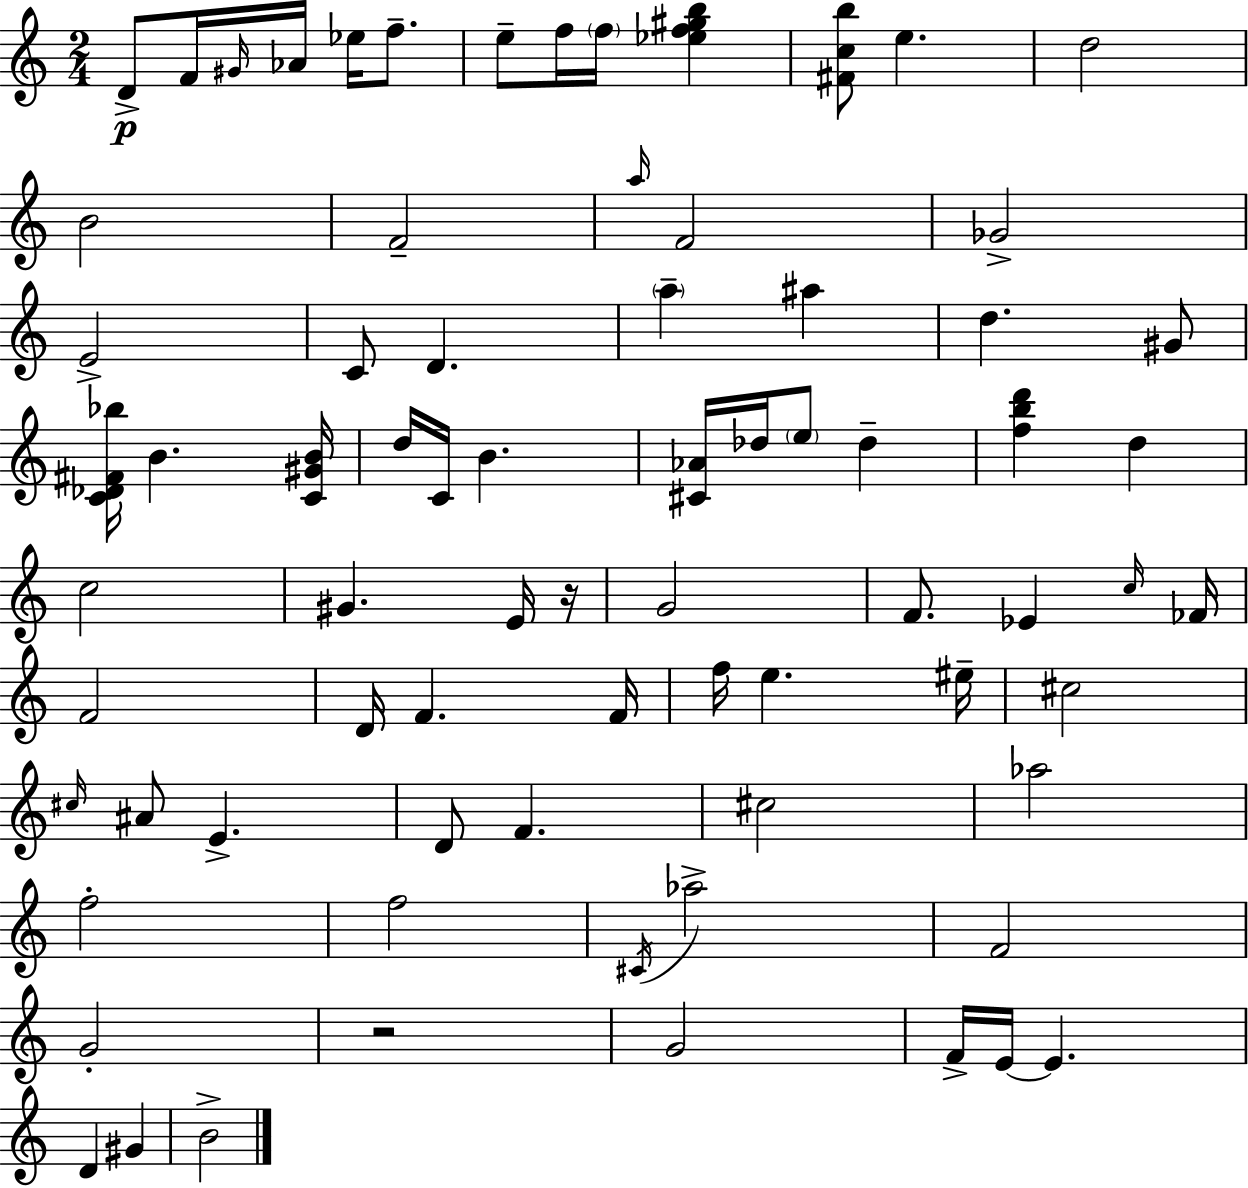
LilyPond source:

{
  \clef treble
  \numericTimeSignature
  \time 2/4
  \key a \minor
  d'8->\p f'16 \grace { gis'16 } aes'16 ees''16 f''8.-- | e''8-- f''16 \parenthesize f''16 <ees'' f'' gis'' b''>4 | <fis' c'' b''>8 e''4. | d''2 | \break b'2 | f'2-- | \grace { a''16 } f'2 | ges'2-> | \break e'2-> | c'8 d'4. | \parenthesize a''4-- ais''4 | d''4. gis'8 | \break <c' des' fis' bes''>16 b'4. <c' gis' b'>16 | d''16 c'16 b'4. | <cis' aes'>16 des''16 \parenthesize e''8 des''4-- | <f'' b'' d'''>4 d''4 | \break c''2 | gis'4. e'16 r16 | g'2 | f'8. ees'4 \grace { c''16 } fes'16 | \break f'2 | d'16 f'4. f'16 | f''16 e''4. eis''16-- | cis''2 | \break \grace { cis''16 } ais'8 e'4.-> | d'8 f'4. | cis''2 | aes''2 | \break f''2-. | f''2 | \acciaccatura { cis'16 } aes''2-> | f'2 | \break g'2-. | r2 | g'2 | f'16-> e'16~ e'4. | \break d'4 gis'4 | b'2-> | \bar "|."
}